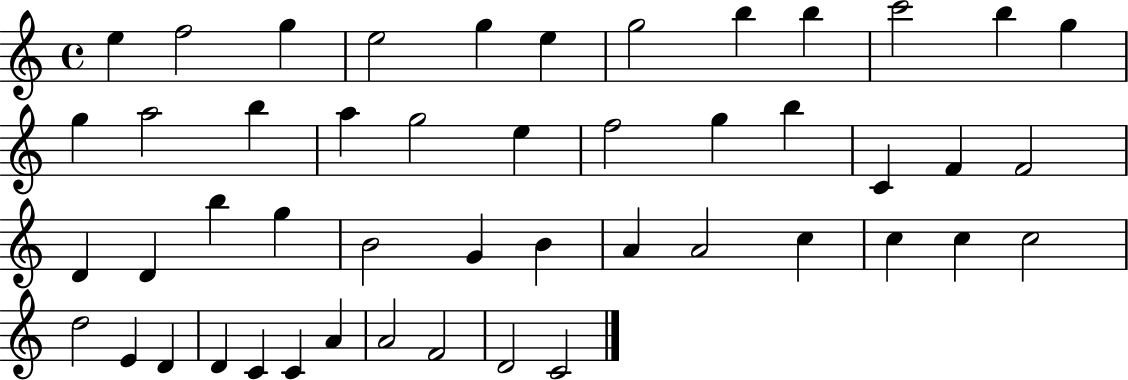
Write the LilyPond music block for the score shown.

{
  \clef treble
  \time 4/4
  \defaultTimeSignature
  \key c \major
  e''4 f''2 g''4 | e''2 g''4 e''4 | g''2 b''4 b''4 | c'''2 b''4 g''4 | \break g''4 a''2 b''4 | a''4 g''2 e''4 | f''2 g''4 b''4 | c'4 f'4 f'2 | \break d'4 d'4 b''4 g''4 | b'2 g'4 b'4 | a'4 a'2 c''4 | c''4 c''4 c''2 | \break d''2 e'4 d'4 | d'4 c'4 c'4 a'4 | a'2 f'2 | d'2 c'2 | \break \bar "|."
}